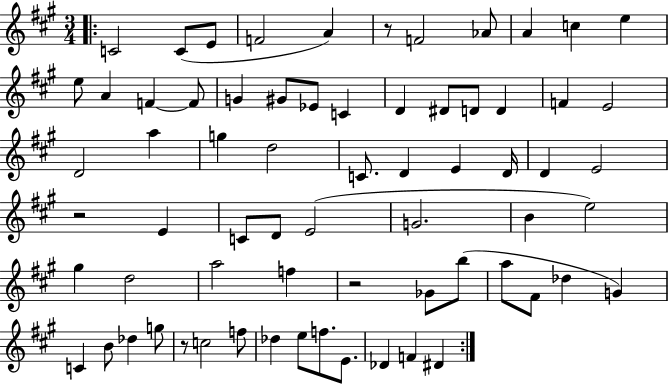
{
  \clef treble
  \numericTimeSignature
  \time 3/4
  \key a \major
  \repeat volta 2 { \bar ".|:" c'2 c'8( e'8 | f'2 a'4) | r8 f'2 aes'8 | a'4 c''4 e''4 | \break e''8 a'4 f'4~ f'8 | g'4 gis'8 ees'8 c'4 | d'4 dis'8 d'8 d'4 | f'4 e'2 | \break d'2 a''4 | g''4 d''2 | c'8. d'4 e'4 d'16 | d'4 e'2 | \break r2 e'4 | c'8 d'8 e'2( | g'2. | b'4 e''2) | \break gis''4 d''2 | a''2 f''4 | r2 ges'8 b''8( | a''8 fis'8 des''4 g'4) | \break c'4 b'8 des''4 g''8 | r8 c''2 f''8 | des''4 e''8 f''8. e'8. | des'4 f'4 dis'4 | \break }
}